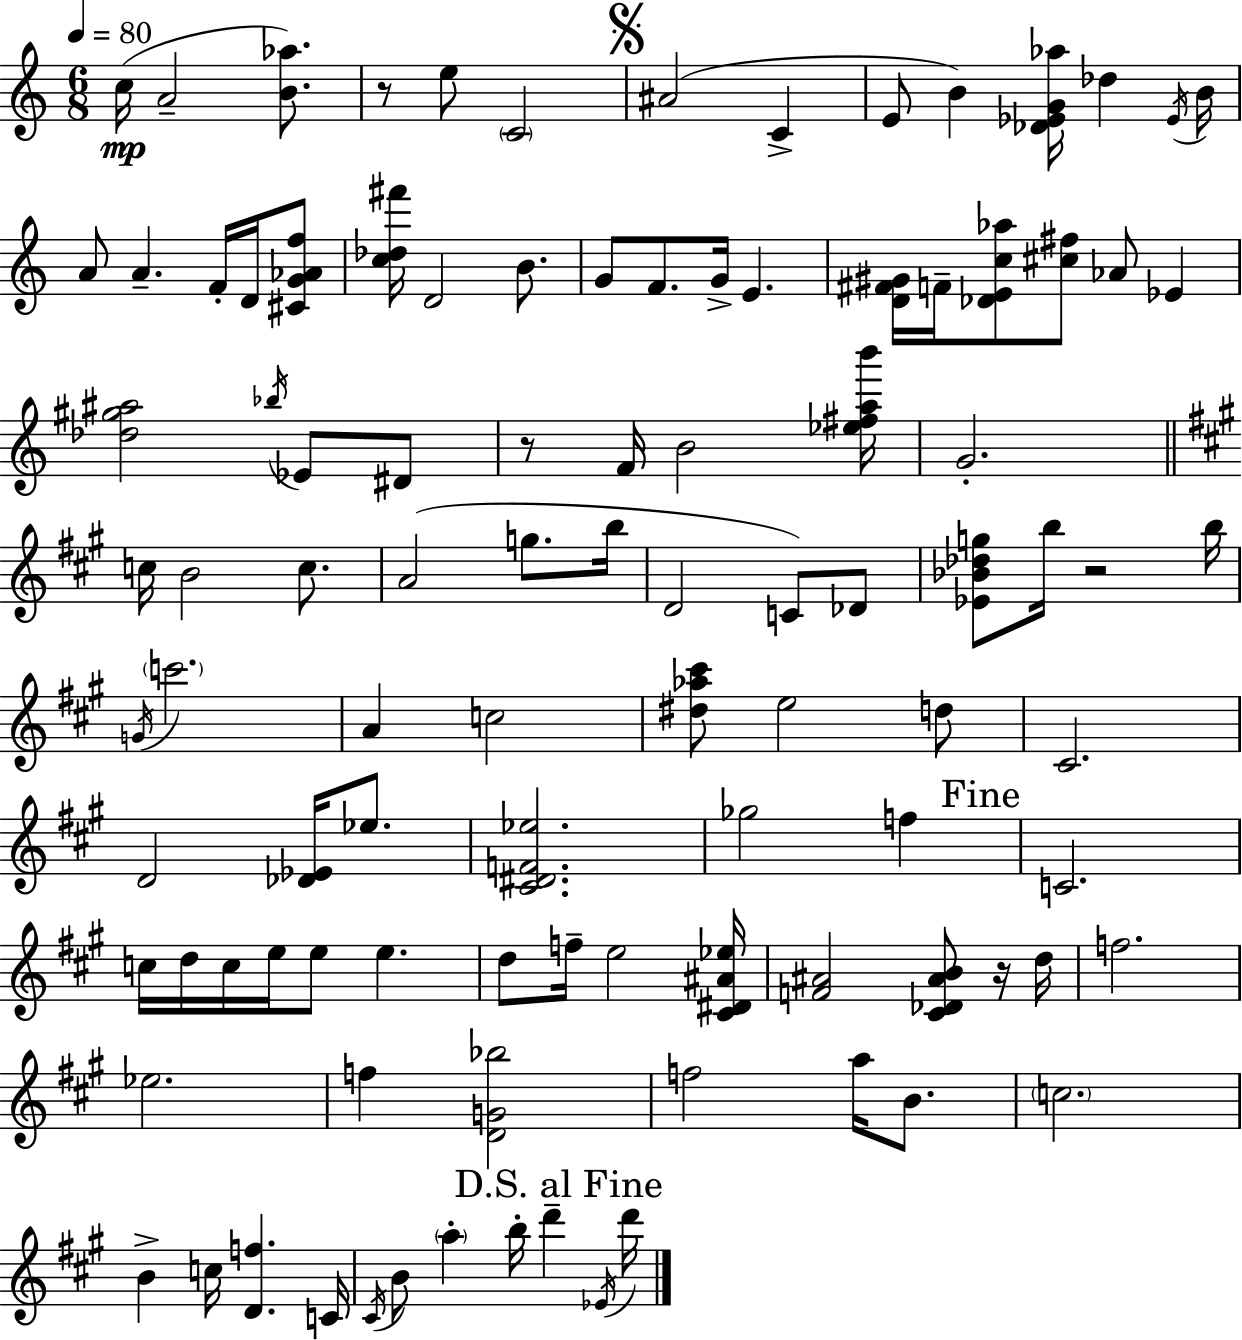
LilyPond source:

{
  \clef treble
  \numericTimeSignature
  \time 6/8
  \key a \minor
  \tempo 4 = 80
  c''16(\mp a'2-- <b' aes''>8.) | r8 e''8 \parenthesize c'2 | \mark \markup { \musicglyph "scripts.segno" } ais'2( c'4-> | e'8 b'4) <des' ees' g' aes''>16 des''4 \acciaccatura { ees'16 } b'16 | \break a'8 a'4.-- f'16-. d'16 <cis' g' aes' f''>8 | <c'' des'' fis'''>16 d'2 b'8. | g'8 f'8. g'16-> e'4. | <d' fis' gis'>16 f'16-- <des' e' c'' aes''>8 <cis'' fis''>8 aes'8 ees'4 | \break <des'' gis'' ais''>2 \acciaccatura { bes''16 } ees'8 dis'8 | r8 f'16 b'2 <ees'' fis'' a'' b'''>16 | g'2.-. | \bar "||" \break \key a \major c''16 b'2 c''8. | a'2( g''8. b''16 | d'2 c'8) des'8 | <ees' bes' des'' g''>8 b''16 r2 b''16 | \break \acciaccatura { g'16 } \parenthesize c'''2. | a'4 c''2 | <dis'' aes'' cis'''>8 e''2 d''8 | cis'2. | \break d'2 <des' ees'>16 ees''8. | <cis' dis' f' ees''>2. | ges''2 f''4 | \once \override Score.RehearsalMark.break-visibility = #begin-of-line-invisible \once \override Score.RehearsalMark.self-alignment-X = #RIGHT \mark "Fine" c'2. | \break c''16 d''16 c''16 e''16 e''8 e''4. | d''8 f''16-- e''2 <cis' dis' ais' ees''>16 | <f' ais'>2 <cis' des' ais' b'>8 r16 d''16 | f''2. | \break ees''2. | f''4 <d' g' bes''>2 | f''2 a''16 b'8. | \parenthesize c''2. | \break b'4-> c''16 <d' f''>4. c'16 | \acciaccatura { cis'16 } b'8 \parenthesize a''4-. b''16-. d'''4-- \acciaccatura { ees'16 } d'''16 | \once \override Score.RehearsalMark.break-visibility = #begin-of-line-invisible \once \override Score.RehearsalMark.self-alignment-X = #RIGHT \mark "D.S. al Fine" \bar "|."
}